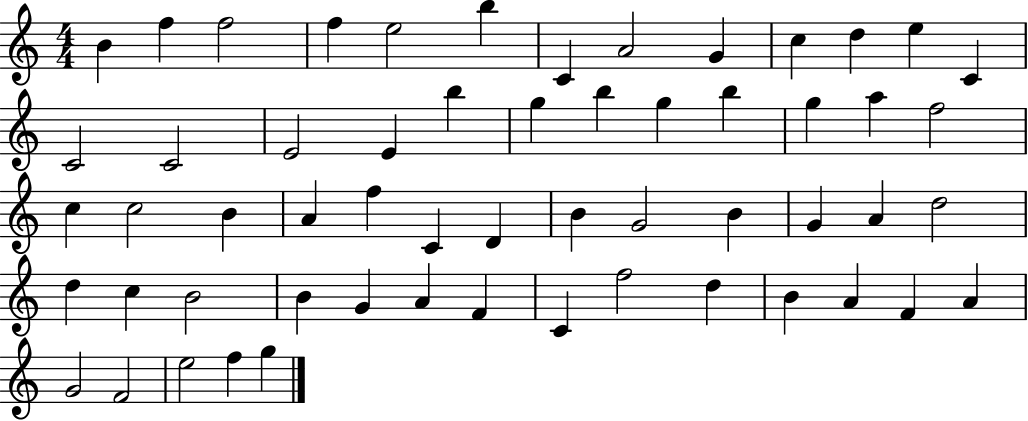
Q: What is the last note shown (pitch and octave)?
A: G5